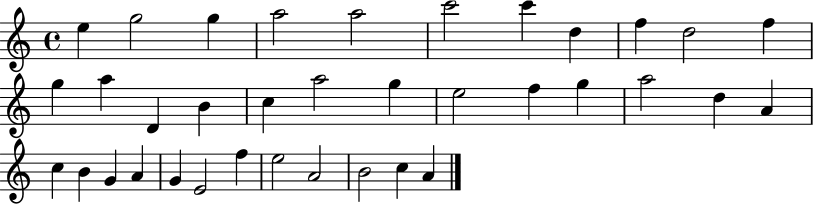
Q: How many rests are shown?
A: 0